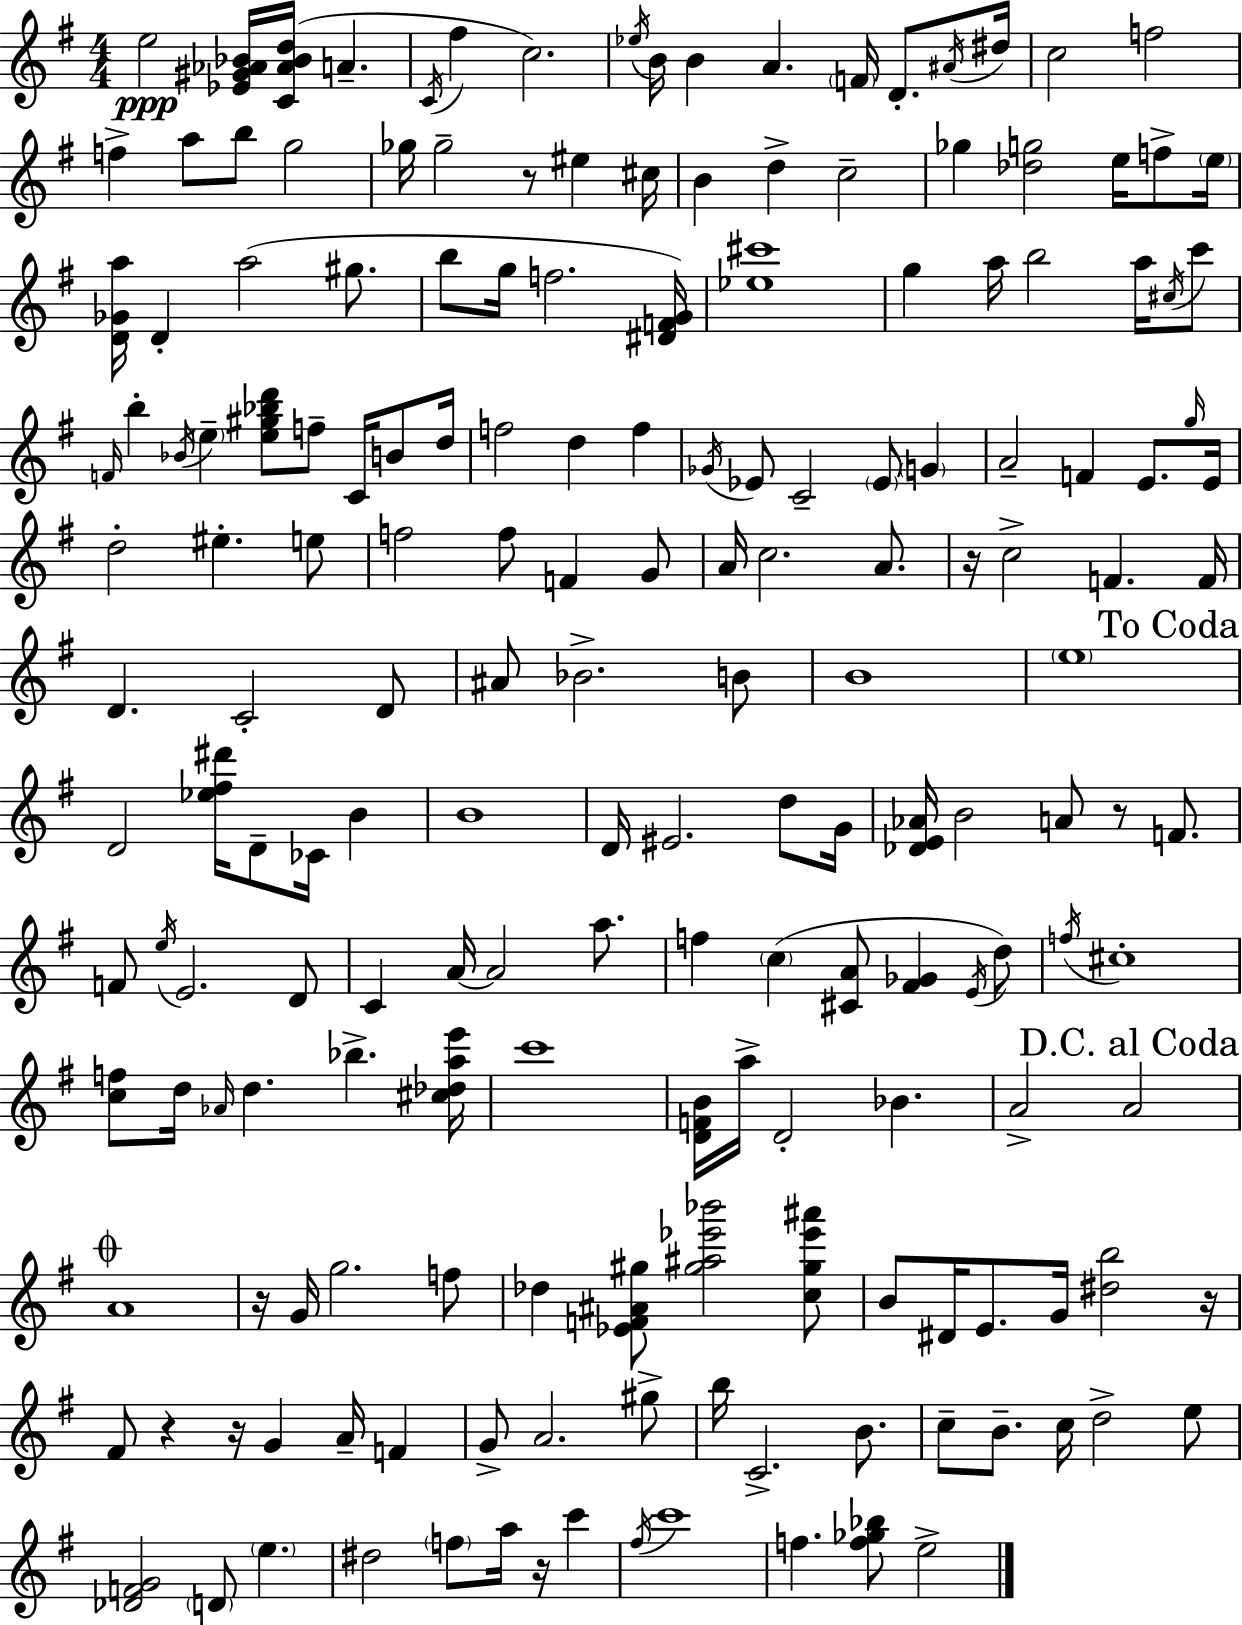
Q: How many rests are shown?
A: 8